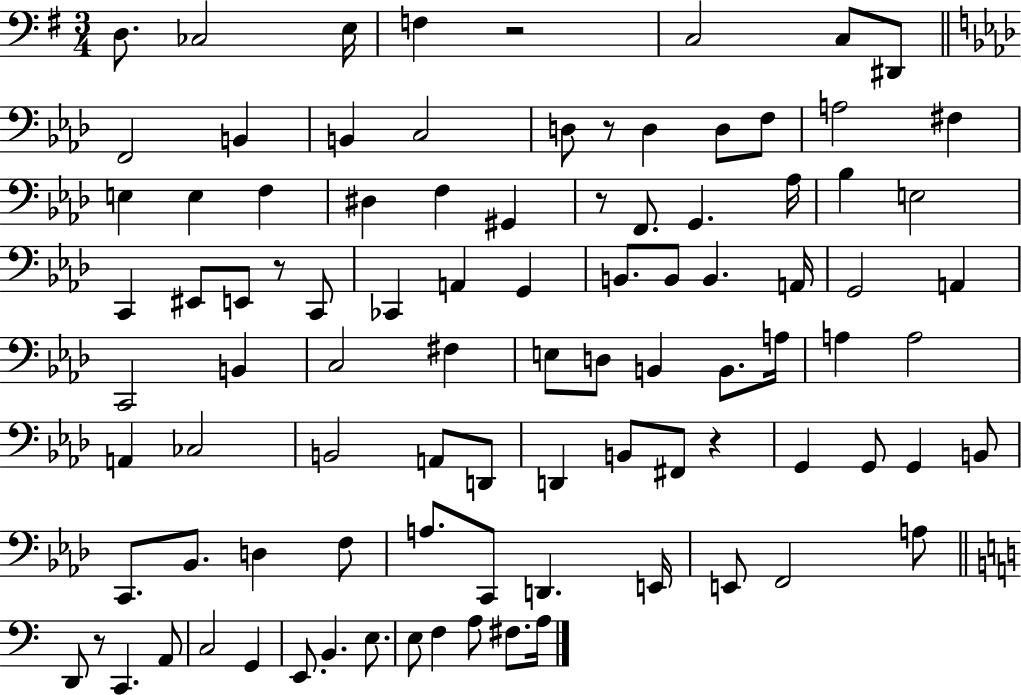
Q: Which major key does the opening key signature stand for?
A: G major